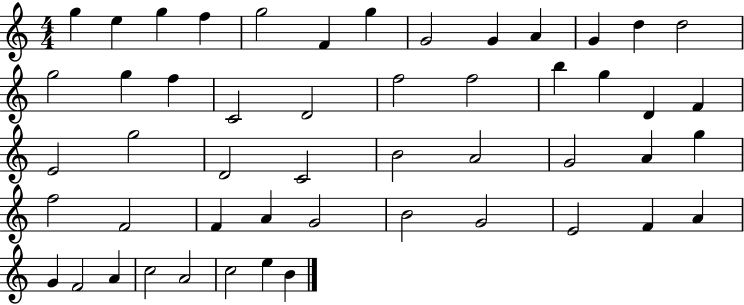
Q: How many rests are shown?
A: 0